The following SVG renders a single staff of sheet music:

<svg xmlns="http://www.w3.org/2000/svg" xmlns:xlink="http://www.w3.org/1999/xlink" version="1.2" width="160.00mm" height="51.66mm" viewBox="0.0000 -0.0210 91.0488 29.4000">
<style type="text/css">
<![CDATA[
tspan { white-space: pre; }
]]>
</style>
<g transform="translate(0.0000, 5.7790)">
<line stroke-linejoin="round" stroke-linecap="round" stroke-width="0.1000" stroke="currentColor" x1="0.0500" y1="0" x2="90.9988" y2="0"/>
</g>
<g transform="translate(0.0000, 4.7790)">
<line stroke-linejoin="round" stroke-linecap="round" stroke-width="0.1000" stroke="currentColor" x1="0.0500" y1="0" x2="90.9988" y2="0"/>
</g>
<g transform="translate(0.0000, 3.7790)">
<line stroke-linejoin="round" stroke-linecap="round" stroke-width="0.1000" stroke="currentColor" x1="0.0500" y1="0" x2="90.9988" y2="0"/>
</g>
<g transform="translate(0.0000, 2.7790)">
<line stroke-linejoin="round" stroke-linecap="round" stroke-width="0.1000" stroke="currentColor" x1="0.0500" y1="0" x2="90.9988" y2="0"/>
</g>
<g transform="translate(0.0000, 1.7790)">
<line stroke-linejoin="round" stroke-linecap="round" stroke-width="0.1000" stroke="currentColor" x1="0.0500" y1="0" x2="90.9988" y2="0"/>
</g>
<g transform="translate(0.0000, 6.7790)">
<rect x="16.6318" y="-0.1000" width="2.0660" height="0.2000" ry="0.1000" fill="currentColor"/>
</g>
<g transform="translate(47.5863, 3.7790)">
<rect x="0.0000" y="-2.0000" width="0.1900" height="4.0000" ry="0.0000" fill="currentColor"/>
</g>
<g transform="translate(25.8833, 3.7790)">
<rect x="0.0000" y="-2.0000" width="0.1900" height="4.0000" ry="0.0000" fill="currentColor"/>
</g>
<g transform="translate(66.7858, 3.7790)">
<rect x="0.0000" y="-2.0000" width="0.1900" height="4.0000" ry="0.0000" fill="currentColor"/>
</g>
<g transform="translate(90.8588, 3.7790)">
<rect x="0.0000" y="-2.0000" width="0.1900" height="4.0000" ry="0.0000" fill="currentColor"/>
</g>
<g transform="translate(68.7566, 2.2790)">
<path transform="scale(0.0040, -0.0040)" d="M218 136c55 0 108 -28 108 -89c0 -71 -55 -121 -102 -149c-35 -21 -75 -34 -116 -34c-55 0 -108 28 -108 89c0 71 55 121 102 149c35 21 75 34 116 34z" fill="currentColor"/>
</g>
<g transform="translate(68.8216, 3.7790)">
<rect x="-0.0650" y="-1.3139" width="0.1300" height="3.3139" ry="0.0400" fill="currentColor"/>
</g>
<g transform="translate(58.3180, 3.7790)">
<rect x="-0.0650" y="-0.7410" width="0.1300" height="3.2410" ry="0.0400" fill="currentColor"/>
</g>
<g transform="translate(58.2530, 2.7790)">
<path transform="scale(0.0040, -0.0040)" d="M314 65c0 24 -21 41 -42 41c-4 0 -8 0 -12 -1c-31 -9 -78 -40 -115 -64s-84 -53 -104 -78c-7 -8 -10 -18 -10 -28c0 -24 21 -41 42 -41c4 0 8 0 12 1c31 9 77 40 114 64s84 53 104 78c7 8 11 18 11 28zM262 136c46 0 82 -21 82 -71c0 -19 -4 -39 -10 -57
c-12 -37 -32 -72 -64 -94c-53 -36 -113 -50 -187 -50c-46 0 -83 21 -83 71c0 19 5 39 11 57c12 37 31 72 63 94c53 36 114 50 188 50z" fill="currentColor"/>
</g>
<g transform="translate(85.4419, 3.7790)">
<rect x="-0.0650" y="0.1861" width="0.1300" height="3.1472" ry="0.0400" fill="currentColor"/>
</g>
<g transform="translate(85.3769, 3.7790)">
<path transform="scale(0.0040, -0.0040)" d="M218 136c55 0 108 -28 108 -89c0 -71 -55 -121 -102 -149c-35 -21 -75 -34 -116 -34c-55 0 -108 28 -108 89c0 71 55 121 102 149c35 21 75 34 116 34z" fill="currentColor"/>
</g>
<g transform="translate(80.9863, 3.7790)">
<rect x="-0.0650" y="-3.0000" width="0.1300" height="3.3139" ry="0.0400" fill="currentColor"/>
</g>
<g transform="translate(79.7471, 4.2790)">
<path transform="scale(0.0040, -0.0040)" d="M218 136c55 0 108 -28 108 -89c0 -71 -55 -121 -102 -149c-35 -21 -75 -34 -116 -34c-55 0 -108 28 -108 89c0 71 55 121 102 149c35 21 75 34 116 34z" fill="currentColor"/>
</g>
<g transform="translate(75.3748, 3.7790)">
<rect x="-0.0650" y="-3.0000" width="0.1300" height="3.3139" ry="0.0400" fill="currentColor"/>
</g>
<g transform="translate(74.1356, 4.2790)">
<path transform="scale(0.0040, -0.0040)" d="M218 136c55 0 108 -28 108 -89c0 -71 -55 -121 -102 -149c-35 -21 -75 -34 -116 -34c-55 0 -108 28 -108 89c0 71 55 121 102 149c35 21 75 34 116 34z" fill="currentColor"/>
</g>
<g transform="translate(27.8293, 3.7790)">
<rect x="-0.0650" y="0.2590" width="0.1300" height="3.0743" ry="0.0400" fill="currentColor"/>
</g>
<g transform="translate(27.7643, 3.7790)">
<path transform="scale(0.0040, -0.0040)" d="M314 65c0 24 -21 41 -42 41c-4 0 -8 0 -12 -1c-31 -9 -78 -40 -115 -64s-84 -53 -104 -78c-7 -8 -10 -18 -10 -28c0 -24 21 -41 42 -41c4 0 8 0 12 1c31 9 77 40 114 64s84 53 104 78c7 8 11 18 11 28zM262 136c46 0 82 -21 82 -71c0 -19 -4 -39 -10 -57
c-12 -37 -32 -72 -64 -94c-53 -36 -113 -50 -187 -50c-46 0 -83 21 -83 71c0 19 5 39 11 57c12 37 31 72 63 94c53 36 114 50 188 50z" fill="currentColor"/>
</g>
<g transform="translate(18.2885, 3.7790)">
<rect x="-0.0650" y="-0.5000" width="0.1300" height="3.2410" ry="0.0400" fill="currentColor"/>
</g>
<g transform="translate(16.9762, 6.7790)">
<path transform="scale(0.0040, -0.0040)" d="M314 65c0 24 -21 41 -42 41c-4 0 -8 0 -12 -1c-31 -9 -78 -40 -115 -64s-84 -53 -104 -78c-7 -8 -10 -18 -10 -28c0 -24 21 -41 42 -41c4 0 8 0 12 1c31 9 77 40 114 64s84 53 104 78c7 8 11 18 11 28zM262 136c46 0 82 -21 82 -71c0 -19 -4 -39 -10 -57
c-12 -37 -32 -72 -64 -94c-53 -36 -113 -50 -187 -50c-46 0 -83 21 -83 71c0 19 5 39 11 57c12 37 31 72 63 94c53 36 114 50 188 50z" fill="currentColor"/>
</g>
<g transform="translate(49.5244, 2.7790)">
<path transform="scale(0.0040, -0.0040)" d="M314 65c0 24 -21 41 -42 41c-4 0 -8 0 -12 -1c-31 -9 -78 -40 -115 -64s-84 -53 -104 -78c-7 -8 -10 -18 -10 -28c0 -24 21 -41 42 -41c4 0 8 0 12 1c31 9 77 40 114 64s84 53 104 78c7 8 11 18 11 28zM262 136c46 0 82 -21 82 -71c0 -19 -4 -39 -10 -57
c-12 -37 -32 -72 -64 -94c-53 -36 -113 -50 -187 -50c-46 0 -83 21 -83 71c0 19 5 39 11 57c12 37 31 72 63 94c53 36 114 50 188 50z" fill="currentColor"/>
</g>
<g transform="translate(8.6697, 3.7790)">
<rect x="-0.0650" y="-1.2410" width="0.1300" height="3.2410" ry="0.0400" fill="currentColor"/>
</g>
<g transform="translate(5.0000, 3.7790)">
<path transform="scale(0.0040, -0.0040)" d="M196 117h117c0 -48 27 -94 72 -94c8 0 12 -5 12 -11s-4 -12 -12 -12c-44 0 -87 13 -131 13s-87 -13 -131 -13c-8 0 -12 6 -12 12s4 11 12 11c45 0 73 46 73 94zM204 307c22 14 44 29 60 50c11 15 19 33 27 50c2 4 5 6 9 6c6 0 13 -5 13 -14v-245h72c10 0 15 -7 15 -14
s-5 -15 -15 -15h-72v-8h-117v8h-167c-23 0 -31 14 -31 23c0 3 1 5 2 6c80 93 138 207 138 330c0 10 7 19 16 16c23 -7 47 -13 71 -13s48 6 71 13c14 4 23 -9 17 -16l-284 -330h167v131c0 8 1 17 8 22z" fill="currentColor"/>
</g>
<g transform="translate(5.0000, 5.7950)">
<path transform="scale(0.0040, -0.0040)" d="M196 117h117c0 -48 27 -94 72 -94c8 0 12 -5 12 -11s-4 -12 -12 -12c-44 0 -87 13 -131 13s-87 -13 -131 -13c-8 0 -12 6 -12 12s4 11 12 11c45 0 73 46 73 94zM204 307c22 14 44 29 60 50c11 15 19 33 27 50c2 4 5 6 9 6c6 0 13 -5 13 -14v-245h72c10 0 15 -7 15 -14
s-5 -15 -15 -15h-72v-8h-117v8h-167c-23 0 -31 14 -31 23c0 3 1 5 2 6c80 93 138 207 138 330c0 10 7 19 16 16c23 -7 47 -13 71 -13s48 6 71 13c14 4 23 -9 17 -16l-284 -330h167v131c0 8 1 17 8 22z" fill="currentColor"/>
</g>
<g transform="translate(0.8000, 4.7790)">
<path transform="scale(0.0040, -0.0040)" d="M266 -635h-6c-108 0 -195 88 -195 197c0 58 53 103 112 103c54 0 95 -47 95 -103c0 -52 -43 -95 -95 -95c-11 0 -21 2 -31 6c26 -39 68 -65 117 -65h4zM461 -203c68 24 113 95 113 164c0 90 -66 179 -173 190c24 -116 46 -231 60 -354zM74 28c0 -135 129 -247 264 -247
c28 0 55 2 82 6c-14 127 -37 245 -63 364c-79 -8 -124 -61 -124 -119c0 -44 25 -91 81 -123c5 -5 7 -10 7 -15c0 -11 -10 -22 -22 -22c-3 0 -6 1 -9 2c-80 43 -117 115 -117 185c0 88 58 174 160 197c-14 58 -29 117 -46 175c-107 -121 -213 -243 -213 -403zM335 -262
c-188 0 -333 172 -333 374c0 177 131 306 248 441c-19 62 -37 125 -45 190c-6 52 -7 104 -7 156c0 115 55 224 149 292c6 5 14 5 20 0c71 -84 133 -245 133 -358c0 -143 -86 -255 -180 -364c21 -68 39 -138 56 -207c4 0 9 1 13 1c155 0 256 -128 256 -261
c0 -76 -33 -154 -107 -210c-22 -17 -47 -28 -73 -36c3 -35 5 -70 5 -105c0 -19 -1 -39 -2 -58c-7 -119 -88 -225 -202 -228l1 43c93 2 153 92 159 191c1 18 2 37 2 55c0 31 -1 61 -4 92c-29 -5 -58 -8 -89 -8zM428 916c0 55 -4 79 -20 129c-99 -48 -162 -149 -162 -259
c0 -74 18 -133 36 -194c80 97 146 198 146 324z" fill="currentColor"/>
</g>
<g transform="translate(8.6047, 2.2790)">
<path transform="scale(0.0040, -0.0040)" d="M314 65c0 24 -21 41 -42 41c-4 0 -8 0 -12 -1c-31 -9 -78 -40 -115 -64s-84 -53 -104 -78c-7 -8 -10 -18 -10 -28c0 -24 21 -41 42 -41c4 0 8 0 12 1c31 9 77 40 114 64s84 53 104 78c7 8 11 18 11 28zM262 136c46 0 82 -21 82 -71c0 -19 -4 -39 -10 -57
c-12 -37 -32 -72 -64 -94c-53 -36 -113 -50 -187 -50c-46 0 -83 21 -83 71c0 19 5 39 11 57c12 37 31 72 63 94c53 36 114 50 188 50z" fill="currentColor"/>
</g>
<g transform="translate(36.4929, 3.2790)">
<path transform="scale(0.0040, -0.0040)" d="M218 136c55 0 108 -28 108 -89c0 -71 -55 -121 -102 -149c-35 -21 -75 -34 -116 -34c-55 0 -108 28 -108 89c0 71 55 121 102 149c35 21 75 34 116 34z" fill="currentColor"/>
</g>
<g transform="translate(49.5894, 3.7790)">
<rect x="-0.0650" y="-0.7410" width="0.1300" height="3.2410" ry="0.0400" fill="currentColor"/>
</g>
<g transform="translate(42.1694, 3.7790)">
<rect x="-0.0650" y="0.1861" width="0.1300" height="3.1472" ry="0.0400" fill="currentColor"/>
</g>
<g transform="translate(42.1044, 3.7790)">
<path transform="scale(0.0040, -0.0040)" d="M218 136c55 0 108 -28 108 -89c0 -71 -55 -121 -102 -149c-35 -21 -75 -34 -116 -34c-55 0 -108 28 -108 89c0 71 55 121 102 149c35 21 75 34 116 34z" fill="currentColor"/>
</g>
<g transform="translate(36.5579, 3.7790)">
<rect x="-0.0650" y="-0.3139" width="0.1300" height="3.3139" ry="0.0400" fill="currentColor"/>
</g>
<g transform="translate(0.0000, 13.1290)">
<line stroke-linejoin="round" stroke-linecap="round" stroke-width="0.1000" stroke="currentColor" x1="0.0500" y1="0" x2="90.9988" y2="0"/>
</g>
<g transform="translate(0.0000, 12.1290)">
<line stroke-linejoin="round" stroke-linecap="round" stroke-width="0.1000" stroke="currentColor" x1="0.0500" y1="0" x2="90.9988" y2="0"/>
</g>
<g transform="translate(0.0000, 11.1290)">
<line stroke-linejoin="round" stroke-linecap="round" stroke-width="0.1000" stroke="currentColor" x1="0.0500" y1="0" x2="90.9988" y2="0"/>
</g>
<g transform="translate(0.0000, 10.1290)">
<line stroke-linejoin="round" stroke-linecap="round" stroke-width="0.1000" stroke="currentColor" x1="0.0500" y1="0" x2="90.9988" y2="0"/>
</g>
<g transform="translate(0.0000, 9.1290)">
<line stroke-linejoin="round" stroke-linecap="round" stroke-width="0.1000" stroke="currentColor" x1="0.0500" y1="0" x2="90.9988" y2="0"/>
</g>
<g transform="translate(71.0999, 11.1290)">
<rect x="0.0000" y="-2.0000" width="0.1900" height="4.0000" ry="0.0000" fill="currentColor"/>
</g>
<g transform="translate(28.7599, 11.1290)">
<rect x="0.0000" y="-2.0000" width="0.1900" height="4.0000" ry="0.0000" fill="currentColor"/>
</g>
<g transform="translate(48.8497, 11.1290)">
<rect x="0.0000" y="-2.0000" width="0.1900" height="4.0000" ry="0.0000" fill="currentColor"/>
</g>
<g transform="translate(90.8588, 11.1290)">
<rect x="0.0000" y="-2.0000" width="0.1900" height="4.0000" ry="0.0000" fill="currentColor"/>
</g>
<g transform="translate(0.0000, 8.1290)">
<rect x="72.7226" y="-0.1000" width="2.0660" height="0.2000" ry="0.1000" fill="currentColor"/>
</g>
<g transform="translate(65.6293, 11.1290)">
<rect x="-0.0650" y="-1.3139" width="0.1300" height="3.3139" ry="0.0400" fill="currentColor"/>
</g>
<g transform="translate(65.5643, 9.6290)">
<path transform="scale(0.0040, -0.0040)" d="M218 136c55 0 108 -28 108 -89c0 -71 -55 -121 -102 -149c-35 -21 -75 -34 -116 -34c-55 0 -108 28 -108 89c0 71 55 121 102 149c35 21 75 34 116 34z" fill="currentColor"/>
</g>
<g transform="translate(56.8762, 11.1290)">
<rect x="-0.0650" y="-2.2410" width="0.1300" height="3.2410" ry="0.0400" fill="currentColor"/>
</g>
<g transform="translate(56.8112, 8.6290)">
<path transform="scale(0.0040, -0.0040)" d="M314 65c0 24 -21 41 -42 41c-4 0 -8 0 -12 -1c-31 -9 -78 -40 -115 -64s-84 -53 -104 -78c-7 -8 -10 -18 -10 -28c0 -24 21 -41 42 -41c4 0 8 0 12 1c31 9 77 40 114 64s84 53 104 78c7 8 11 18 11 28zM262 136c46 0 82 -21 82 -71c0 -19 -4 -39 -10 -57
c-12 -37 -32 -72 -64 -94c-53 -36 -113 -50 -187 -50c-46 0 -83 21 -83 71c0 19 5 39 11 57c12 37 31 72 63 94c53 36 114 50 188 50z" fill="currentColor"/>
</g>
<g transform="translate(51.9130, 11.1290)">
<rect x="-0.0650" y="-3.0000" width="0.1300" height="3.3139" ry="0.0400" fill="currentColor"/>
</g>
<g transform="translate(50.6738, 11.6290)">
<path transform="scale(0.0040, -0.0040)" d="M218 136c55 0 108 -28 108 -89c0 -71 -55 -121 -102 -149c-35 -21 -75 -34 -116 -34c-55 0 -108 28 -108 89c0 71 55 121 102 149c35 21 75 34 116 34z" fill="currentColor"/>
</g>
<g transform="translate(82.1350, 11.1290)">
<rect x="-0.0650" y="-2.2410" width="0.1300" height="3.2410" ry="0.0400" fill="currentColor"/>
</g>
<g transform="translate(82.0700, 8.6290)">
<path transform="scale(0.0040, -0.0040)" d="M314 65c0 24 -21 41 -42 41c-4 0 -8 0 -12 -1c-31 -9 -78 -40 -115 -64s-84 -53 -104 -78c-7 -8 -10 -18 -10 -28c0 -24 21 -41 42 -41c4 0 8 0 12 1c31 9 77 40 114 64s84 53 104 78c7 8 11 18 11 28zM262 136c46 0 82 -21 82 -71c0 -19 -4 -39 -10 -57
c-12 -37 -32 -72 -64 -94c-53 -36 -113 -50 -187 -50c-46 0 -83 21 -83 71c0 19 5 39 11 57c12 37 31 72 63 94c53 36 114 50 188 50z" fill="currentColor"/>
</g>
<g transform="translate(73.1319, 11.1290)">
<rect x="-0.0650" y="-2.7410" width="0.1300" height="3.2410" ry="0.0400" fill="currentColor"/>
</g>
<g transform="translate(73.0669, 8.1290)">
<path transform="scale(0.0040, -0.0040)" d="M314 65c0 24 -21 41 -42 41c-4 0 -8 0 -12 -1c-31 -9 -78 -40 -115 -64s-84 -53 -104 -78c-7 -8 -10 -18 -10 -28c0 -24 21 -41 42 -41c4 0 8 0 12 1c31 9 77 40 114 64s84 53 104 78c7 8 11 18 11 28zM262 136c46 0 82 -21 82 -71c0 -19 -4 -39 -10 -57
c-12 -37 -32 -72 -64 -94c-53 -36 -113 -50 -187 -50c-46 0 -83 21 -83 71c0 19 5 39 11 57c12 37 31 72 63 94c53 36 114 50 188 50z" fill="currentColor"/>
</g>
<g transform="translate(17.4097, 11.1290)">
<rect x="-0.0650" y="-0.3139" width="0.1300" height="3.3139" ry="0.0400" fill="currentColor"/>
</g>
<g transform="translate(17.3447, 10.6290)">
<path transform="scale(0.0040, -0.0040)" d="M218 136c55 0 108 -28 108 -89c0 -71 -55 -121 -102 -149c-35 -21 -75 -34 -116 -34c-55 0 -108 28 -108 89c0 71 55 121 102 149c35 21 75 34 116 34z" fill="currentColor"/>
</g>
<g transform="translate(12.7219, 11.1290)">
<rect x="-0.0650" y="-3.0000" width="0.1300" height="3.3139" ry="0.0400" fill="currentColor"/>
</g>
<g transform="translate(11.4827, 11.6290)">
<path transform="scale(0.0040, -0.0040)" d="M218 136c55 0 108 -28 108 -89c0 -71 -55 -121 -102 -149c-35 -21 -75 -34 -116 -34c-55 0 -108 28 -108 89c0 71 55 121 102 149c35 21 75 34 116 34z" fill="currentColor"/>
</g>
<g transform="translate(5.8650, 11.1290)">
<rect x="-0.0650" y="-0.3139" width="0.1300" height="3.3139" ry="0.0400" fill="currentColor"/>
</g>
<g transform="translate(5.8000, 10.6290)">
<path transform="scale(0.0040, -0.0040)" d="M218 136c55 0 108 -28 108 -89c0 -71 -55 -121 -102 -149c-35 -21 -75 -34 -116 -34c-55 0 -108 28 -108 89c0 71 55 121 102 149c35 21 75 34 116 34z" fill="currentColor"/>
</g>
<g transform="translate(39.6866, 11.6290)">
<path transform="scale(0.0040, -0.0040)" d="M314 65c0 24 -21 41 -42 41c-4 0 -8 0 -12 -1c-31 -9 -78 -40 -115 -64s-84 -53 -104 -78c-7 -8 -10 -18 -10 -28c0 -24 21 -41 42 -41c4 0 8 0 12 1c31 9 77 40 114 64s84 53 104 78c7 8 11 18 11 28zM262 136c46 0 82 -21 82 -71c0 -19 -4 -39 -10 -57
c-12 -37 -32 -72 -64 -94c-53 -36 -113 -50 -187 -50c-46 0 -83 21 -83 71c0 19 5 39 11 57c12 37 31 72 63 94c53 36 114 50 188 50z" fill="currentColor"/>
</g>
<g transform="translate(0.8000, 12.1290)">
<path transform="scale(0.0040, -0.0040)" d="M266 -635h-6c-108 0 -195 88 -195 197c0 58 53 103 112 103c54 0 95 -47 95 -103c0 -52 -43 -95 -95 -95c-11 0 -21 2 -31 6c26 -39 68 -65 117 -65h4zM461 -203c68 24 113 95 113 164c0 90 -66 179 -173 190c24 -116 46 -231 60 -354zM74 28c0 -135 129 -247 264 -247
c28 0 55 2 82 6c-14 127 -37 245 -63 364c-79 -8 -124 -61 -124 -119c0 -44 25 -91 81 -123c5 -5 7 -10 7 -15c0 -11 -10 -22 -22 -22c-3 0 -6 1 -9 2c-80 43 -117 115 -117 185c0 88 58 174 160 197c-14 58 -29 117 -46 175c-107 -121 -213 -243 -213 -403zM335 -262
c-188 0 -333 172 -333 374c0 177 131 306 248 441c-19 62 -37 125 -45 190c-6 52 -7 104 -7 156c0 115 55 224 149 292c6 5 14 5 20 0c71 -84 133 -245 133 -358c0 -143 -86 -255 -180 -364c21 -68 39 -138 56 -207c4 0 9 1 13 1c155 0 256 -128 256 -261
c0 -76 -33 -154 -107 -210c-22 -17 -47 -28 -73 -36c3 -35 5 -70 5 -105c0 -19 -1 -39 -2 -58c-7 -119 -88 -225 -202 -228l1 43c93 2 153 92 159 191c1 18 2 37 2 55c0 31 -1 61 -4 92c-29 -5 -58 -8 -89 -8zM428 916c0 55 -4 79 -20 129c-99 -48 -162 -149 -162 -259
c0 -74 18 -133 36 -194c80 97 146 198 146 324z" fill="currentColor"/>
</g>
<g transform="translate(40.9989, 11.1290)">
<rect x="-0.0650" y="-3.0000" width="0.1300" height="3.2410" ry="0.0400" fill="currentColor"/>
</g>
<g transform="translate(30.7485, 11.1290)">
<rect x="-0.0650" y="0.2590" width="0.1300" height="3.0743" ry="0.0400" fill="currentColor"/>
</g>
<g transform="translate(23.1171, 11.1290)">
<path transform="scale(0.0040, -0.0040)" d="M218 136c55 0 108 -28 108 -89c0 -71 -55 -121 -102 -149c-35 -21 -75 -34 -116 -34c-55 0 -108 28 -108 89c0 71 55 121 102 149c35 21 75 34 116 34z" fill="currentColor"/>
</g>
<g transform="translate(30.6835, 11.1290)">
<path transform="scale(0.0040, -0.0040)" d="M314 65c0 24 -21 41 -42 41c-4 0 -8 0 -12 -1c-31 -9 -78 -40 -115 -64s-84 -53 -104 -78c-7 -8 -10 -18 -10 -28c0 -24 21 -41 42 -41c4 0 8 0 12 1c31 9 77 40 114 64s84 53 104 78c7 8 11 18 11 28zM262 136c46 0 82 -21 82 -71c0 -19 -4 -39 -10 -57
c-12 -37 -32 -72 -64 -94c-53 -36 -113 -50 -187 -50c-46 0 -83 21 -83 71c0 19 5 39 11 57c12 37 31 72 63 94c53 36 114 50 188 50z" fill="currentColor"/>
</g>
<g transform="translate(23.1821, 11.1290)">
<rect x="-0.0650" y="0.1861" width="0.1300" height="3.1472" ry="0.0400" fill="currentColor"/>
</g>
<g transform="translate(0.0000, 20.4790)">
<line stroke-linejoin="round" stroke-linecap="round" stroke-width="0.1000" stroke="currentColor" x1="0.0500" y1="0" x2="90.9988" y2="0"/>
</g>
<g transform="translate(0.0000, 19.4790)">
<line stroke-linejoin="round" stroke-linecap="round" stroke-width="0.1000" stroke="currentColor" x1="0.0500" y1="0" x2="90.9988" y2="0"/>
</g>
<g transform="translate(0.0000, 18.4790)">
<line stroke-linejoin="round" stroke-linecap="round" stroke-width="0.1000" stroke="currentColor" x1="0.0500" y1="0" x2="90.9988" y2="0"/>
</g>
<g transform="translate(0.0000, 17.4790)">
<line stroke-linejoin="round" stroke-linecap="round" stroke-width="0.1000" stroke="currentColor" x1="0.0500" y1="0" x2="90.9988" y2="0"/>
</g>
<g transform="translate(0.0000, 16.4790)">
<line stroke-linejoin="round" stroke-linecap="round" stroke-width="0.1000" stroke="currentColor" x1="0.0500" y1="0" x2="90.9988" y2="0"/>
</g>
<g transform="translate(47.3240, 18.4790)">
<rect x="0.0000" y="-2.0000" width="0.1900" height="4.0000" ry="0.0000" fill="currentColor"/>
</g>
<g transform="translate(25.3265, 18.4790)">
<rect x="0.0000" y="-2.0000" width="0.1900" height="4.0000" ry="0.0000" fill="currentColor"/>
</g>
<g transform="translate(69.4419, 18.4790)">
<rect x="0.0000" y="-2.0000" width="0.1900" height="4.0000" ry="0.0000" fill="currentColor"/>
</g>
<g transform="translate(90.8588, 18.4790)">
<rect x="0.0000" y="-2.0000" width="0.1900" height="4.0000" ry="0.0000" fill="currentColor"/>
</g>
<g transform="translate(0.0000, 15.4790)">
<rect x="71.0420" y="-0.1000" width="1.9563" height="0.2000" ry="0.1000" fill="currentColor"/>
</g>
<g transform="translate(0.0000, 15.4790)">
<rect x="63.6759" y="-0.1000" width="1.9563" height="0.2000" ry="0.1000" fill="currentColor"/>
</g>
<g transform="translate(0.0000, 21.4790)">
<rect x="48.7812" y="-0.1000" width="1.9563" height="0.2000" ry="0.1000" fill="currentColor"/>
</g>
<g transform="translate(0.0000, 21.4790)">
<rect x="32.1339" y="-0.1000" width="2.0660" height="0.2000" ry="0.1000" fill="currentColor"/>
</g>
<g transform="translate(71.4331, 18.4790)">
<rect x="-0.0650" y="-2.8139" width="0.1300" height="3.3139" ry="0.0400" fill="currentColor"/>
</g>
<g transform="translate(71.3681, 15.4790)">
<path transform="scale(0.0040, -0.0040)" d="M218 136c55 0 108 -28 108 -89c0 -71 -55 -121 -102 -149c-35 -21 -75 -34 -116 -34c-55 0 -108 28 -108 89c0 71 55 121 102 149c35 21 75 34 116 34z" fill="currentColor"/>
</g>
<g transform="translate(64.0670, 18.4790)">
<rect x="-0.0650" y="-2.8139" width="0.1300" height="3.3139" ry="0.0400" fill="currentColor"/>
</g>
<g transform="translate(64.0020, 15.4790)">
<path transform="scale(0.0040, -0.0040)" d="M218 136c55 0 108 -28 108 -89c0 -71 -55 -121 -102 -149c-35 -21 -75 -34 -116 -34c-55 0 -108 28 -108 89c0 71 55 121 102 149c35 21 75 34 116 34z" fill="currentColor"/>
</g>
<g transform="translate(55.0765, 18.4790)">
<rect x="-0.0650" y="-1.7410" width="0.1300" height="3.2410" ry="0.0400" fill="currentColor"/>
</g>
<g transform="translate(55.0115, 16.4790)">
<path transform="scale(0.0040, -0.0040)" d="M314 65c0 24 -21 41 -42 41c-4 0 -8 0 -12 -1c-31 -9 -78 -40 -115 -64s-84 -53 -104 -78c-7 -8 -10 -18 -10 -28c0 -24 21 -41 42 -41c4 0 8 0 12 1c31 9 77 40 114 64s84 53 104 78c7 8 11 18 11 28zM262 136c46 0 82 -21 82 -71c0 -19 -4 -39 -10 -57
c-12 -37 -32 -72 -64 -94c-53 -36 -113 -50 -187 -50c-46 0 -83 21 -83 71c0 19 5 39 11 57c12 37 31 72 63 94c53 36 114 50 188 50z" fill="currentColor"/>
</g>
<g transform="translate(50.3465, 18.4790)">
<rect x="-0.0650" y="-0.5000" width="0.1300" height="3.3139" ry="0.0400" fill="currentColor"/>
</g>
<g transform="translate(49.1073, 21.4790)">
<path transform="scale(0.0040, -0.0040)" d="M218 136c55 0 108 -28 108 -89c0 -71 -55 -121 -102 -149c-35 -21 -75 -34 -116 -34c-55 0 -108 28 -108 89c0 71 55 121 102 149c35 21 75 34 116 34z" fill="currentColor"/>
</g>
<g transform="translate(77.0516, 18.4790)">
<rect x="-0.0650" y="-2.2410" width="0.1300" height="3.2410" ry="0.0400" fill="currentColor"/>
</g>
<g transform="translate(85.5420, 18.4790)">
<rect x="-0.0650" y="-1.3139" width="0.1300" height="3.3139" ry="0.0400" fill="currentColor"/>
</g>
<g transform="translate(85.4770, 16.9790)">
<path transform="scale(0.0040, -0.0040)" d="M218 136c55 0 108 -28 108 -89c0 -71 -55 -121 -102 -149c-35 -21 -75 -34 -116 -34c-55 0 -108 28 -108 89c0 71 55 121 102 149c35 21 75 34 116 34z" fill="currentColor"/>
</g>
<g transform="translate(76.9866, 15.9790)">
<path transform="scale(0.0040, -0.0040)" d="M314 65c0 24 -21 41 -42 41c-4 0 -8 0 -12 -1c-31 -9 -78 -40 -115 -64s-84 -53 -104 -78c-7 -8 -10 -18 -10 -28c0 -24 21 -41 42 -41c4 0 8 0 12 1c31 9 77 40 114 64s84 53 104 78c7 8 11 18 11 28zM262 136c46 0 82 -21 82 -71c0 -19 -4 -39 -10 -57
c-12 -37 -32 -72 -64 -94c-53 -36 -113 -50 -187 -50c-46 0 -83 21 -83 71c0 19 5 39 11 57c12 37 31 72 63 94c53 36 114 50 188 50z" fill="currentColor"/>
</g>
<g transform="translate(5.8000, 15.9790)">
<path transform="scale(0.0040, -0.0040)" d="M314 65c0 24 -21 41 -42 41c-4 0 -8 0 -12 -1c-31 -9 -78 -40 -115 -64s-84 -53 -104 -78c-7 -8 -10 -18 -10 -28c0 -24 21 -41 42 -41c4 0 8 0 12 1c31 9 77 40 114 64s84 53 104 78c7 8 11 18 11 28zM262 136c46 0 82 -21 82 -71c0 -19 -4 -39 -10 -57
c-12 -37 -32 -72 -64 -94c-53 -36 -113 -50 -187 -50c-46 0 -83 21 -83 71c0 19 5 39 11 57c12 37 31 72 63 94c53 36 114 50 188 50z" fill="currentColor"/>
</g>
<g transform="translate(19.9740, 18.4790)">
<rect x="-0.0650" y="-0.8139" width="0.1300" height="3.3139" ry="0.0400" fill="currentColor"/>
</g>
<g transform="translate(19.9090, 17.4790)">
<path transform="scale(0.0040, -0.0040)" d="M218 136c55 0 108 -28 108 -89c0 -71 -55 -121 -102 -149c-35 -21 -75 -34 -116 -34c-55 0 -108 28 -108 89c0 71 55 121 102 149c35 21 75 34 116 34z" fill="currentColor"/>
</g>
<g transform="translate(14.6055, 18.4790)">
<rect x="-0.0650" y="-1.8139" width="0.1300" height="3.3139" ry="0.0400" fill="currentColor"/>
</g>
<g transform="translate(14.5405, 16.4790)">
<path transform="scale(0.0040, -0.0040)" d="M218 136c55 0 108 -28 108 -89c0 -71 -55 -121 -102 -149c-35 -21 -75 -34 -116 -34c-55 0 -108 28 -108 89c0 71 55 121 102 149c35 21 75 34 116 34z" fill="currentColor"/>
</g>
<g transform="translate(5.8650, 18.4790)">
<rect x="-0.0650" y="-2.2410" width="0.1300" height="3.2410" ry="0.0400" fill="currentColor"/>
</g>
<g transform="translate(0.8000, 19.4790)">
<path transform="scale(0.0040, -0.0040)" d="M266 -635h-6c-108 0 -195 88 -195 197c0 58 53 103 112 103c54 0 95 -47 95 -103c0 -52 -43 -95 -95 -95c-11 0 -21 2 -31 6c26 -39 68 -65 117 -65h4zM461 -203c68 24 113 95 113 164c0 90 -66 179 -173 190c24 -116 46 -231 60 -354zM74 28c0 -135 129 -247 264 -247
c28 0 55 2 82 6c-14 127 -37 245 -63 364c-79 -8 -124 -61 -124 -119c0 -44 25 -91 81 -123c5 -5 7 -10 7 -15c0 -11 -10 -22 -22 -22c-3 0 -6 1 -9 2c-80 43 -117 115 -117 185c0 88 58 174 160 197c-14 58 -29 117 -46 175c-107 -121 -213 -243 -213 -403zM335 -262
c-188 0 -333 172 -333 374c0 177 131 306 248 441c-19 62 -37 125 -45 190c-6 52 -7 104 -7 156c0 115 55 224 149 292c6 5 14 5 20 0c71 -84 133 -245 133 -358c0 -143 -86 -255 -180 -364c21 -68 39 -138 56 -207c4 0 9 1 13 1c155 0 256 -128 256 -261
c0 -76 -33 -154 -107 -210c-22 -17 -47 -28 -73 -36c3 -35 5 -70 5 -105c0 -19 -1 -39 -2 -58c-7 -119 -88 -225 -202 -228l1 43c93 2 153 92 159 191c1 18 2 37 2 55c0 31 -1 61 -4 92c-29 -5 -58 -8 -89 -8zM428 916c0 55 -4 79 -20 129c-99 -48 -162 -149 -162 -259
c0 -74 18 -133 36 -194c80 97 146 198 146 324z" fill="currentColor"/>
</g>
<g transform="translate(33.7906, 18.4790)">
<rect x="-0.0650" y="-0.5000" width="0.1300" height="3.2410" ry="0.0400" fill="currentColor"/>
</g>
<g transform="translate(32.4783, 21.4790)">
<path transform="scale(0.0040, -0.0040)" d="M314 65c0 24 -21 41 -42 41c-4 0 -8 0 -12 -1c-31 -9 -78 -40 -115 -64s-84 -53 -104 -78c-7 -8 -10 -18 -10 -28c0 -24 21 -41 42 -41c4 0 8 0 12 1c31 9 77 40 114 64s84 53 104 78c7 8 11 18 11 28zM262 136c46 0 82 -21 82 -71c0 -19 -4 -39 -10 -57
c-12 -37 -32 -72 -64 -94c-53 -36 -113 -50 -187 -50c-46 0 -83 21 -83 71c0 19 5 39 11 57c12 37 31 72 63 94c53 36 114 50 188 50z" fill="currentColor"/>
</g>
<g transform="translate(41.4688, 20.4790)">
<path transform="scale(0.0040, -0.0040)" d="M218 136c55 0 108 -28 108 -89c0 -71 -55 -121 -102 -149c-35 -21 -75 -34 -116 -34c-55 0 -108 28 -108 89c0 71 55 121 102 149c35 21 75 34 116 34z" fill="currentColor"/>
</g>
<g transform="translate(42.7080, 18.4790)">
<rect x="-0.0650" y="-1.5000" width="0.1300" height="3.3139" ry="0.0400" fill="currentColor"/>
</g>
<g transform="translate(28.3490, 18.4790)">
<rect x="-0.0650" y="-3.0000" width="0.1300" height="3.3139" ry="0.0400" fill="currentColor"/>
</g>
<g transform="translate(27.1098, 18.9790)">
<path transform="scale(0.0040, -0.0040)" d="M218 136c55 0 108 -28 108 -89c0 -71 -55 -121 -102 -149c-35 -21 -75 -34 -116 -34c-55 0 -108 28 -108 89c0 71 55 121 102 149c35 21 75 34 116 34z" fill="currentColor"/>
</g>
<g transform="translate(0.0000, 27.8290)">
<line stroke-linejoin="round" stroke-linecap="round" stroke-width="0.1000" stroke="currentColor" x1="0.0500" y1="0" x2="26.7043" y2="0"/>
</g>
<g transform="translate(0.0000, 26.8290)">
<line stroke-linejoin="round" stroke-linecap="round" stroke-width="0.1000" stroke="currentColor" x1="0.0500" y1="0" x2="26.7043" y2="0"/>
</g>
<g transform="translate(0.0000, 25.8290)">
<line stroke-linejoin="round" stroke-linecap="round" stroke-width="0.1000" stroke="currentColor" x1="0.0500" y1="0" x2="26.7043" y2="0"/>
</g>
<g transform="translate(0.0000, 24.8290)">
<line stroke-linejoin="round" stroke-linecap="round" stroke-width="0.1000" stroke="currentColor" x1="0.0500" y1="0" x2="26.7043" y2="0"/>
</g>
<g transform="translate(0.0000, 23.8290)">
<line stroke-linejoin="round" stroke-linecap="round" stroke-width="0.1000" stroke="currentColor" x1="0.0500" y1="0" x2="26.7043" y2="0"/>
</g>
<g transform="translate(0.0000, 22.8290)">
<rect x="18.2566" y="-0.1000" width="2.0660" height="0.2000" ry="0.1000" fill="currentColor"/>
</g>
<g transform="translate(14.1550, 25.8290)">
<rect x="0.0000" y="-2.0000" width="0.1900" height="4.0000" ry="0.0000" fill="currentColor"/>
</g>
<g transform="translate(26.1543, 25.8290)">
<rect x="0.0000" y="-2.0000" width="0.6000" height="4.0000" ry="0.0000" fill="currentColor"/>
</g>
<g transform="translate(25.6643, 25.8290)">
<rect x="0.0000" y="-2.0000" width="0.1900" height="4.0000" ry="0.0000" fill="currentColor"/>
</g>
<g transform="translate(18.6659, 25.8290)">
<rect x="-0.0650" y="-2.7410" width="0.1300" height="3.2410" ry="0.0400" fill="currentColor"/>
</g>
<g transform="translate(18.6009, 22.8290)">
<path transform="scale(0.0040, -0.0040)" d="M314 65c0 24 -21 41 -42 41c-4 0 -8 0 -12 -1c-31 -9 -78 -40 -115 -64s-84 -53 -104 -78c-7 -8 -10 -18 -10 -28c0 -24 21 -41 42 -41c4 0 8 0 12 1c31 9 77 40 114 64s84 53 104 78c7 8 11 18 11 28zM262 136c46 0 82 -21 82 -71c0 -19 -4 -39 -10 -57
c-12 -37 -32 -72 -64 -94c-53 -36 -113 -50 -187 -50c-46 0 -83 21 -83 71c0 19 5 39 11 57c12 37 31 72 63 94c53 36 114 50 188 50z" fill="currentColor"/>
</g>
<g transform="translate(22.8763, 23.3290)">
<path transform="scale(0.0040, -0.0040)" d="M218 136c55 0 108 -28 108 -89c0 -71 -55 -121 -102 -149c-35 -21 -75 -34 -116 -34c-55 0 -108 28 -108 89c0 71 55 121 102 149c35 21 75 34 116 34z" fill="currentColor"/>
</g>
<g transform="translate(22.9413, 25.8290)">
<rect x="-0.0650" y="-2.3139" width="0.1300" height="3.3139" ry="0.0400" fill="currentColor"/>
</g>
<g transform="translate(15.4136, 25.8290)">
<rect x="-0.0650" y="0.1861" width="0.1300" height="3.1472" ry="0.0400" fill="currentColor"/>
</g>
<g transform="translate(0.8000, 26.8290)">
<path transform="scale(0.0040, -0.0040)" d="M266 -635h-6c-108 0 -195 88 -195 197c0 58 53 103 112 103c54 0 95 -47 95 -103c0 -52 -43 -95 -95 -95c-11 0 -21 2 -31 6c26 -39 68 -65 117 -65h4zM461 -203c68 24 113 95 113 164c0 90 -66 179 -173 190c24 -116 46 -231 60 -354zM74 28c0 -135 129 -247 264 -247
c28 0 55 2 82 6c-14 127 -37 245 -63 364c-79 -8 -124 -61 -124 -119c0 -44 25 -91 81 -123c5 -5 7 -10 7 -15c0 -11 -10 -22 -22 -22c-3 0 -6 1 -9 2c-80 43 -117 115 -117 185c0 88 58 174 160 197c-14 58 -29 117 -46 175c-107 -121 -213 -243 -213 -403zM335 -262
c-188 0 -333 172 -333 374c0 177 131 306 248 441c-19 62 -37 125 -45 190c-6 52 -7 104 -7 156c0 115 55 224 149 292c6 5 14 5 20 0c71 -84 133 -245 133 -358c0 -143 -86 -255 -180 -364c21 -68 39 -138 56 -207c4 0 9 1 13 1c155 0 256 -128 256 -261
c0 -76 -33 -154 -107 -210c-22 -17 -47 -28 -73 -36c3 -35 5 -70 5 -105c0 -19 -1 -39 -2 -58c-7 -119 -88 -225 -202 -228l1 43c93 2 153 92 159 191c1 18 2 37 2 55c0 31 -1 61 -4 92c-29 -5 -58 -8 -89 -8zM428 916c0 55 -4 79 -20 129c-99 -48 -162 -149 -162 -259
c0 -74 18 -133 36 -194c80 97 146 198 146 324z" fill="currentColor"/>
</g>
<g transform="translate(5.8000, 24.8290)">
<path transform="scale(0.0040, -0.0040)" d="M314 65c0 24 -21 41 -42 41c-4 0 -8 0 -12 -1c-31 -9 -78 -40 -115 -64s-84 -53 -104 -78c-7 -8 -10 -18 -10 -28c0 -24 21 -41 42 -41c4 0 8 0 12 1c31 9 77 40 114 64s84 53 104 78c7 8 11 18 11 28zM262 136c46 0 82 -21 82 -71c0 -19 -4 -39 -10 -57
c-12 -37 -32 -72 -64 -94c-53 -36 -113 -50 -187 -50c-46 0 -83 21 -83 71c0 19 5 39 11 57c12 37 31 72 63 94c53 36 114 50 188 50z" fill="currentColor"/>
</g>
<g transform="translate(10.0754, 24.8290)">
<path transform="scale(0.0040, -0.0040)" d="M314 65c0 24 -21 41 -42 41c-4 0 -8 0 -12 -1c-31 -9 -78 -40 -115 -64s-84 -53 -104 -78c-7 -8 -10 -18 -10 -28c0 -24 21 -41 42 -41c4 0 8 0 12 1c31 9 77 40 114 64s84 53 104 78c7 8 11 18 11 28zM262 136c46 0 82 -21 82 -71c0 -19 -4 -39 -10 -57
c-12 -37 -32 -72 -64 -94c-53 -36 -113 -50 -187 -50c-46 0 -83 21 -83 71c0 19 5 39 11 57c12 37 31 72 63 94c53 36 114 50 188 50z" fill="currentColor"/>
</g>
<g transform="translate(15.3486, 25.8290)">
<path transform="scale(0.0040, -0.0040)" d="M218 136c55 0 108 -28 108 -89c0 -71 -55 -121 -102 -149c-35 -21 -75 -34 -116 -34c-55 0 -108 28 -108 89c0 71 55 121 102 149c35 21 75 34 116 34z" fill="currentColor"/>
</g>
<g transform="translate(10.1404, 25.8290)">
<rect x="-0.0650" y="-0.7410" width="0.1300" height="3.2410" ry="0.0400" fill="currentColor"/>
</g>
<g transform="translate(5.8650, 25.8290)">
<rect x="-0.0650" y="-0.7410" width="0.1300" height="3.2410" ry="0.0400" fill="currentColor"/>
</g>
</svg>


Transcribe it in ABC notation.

X:1
T:
M:4/4
L:1/8
K:C
e4 C4 | B4 c2 B2 | d4 d4 | e2 A2 A2 B2 |
c2 A2 c2 B2 | B4 A4 | A2 g4 e2 | a4 g4 |
g4 f2 d2 | A2 C4 E2 | C2 f4 a2 | a2 g4 e2 |
d4 d4 | B2 a4 g2 |]